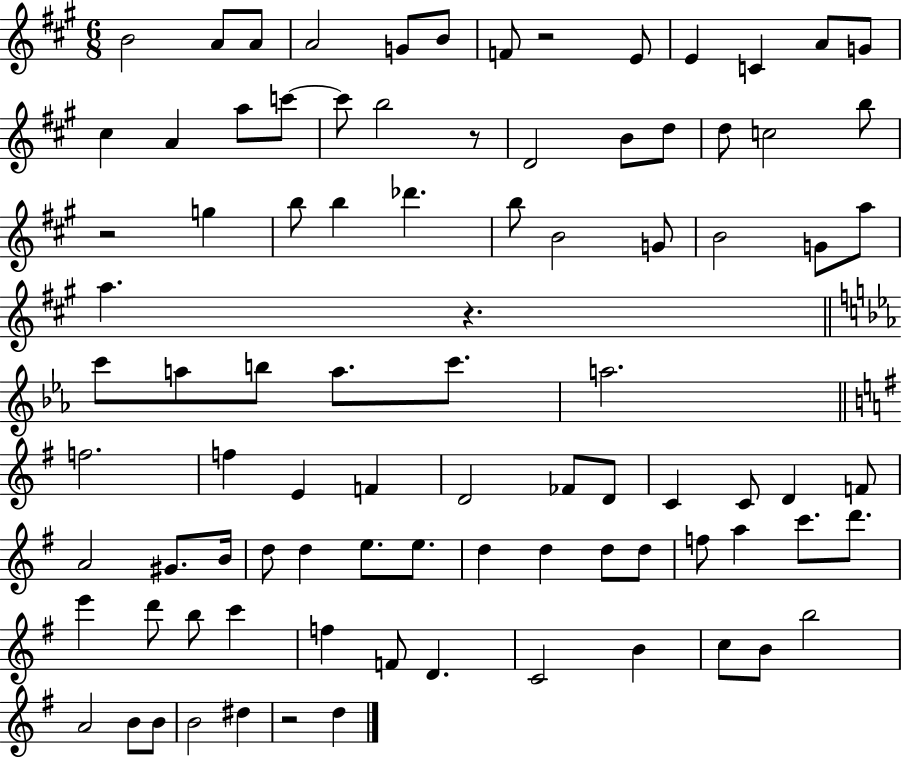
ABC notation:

X:1
T:
M:6/8
L:1/8
K:A
B4 A A | A4 =G B | =F z4 E | E2 =C2 A =G |
c2 A2 a =c'- | =c' b4 z | D4 B d | d =c4 b |
z4 =g2 | b b2 _d'3 | b B4 =G | B4 =G a |
a3 z3 ||
K:Eb
c' =a =b =a3/2 c'3/2 | =a6 ||
K:G
=f6 | =f2 E2 =F2 | D4 _F D | C2 C D2 =F |
A4 ^G3/2 B/2 | d d2 e3/2 e3/2 | d2 d2 d d | =f a2 c'3/2 d'3/2 |
e'2 d' b c'2 | =f2 =F D3 | C4 B2 | c B b4 |
A4 B B | B4 ^d2 | z4 d2 |]